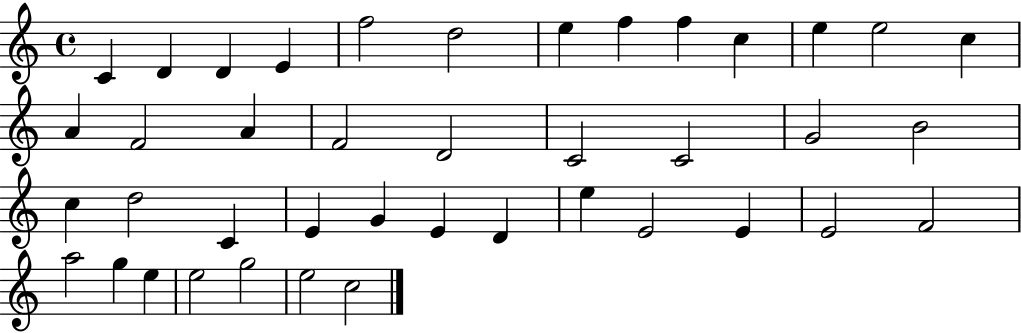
C4/q D4/q D4/q E4/q F5/h D5/h E5/q F5/q F5/q C5/q E5/q E5/h C5/q A4/q F4/h A4/q F4/h D4/h C4/h C4/h G4/h B4/h C5/q D5/h C4/q E4/q G4/q E4/q D4/q E5/q E4/h E4/q E4/h F4/h A5/h G5/q E5/q E5/h G5/h E5/h C5/h